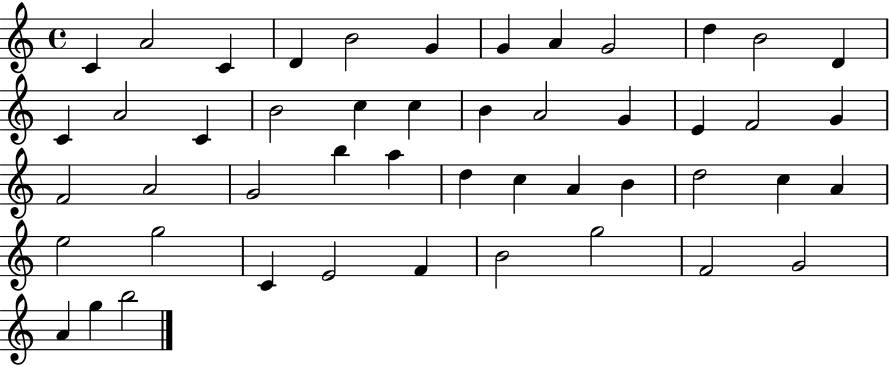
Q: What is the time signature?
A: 4/4